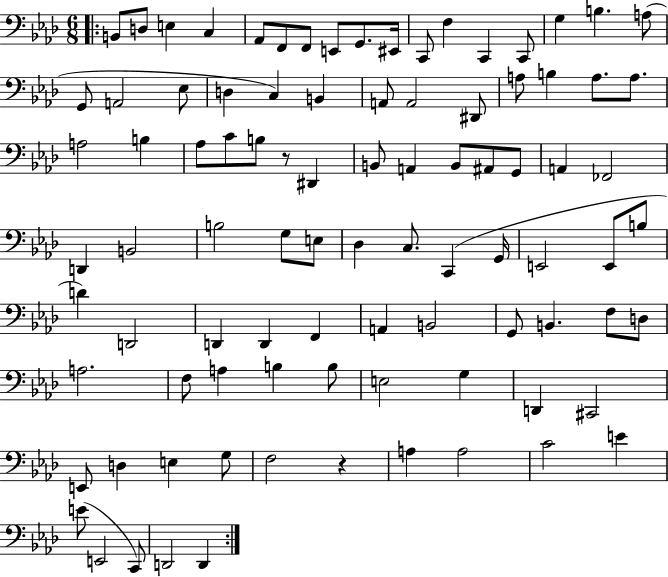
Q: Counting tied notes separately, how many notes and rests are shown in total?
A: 91